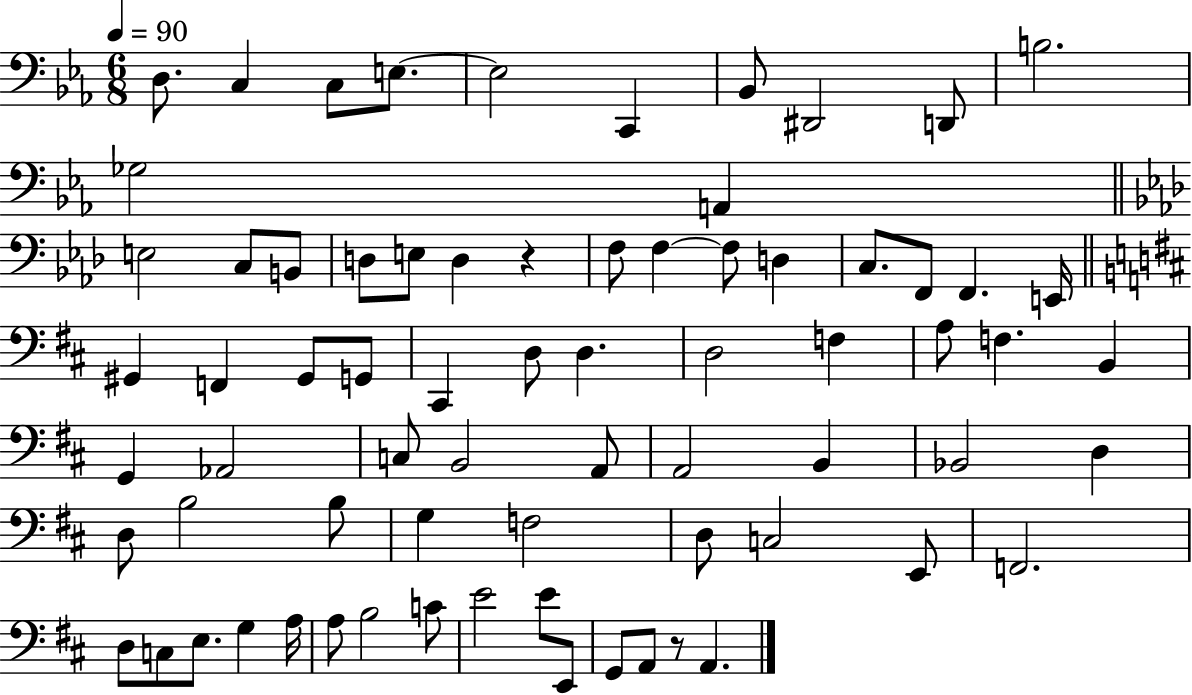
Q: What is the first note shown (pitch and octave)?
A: D3